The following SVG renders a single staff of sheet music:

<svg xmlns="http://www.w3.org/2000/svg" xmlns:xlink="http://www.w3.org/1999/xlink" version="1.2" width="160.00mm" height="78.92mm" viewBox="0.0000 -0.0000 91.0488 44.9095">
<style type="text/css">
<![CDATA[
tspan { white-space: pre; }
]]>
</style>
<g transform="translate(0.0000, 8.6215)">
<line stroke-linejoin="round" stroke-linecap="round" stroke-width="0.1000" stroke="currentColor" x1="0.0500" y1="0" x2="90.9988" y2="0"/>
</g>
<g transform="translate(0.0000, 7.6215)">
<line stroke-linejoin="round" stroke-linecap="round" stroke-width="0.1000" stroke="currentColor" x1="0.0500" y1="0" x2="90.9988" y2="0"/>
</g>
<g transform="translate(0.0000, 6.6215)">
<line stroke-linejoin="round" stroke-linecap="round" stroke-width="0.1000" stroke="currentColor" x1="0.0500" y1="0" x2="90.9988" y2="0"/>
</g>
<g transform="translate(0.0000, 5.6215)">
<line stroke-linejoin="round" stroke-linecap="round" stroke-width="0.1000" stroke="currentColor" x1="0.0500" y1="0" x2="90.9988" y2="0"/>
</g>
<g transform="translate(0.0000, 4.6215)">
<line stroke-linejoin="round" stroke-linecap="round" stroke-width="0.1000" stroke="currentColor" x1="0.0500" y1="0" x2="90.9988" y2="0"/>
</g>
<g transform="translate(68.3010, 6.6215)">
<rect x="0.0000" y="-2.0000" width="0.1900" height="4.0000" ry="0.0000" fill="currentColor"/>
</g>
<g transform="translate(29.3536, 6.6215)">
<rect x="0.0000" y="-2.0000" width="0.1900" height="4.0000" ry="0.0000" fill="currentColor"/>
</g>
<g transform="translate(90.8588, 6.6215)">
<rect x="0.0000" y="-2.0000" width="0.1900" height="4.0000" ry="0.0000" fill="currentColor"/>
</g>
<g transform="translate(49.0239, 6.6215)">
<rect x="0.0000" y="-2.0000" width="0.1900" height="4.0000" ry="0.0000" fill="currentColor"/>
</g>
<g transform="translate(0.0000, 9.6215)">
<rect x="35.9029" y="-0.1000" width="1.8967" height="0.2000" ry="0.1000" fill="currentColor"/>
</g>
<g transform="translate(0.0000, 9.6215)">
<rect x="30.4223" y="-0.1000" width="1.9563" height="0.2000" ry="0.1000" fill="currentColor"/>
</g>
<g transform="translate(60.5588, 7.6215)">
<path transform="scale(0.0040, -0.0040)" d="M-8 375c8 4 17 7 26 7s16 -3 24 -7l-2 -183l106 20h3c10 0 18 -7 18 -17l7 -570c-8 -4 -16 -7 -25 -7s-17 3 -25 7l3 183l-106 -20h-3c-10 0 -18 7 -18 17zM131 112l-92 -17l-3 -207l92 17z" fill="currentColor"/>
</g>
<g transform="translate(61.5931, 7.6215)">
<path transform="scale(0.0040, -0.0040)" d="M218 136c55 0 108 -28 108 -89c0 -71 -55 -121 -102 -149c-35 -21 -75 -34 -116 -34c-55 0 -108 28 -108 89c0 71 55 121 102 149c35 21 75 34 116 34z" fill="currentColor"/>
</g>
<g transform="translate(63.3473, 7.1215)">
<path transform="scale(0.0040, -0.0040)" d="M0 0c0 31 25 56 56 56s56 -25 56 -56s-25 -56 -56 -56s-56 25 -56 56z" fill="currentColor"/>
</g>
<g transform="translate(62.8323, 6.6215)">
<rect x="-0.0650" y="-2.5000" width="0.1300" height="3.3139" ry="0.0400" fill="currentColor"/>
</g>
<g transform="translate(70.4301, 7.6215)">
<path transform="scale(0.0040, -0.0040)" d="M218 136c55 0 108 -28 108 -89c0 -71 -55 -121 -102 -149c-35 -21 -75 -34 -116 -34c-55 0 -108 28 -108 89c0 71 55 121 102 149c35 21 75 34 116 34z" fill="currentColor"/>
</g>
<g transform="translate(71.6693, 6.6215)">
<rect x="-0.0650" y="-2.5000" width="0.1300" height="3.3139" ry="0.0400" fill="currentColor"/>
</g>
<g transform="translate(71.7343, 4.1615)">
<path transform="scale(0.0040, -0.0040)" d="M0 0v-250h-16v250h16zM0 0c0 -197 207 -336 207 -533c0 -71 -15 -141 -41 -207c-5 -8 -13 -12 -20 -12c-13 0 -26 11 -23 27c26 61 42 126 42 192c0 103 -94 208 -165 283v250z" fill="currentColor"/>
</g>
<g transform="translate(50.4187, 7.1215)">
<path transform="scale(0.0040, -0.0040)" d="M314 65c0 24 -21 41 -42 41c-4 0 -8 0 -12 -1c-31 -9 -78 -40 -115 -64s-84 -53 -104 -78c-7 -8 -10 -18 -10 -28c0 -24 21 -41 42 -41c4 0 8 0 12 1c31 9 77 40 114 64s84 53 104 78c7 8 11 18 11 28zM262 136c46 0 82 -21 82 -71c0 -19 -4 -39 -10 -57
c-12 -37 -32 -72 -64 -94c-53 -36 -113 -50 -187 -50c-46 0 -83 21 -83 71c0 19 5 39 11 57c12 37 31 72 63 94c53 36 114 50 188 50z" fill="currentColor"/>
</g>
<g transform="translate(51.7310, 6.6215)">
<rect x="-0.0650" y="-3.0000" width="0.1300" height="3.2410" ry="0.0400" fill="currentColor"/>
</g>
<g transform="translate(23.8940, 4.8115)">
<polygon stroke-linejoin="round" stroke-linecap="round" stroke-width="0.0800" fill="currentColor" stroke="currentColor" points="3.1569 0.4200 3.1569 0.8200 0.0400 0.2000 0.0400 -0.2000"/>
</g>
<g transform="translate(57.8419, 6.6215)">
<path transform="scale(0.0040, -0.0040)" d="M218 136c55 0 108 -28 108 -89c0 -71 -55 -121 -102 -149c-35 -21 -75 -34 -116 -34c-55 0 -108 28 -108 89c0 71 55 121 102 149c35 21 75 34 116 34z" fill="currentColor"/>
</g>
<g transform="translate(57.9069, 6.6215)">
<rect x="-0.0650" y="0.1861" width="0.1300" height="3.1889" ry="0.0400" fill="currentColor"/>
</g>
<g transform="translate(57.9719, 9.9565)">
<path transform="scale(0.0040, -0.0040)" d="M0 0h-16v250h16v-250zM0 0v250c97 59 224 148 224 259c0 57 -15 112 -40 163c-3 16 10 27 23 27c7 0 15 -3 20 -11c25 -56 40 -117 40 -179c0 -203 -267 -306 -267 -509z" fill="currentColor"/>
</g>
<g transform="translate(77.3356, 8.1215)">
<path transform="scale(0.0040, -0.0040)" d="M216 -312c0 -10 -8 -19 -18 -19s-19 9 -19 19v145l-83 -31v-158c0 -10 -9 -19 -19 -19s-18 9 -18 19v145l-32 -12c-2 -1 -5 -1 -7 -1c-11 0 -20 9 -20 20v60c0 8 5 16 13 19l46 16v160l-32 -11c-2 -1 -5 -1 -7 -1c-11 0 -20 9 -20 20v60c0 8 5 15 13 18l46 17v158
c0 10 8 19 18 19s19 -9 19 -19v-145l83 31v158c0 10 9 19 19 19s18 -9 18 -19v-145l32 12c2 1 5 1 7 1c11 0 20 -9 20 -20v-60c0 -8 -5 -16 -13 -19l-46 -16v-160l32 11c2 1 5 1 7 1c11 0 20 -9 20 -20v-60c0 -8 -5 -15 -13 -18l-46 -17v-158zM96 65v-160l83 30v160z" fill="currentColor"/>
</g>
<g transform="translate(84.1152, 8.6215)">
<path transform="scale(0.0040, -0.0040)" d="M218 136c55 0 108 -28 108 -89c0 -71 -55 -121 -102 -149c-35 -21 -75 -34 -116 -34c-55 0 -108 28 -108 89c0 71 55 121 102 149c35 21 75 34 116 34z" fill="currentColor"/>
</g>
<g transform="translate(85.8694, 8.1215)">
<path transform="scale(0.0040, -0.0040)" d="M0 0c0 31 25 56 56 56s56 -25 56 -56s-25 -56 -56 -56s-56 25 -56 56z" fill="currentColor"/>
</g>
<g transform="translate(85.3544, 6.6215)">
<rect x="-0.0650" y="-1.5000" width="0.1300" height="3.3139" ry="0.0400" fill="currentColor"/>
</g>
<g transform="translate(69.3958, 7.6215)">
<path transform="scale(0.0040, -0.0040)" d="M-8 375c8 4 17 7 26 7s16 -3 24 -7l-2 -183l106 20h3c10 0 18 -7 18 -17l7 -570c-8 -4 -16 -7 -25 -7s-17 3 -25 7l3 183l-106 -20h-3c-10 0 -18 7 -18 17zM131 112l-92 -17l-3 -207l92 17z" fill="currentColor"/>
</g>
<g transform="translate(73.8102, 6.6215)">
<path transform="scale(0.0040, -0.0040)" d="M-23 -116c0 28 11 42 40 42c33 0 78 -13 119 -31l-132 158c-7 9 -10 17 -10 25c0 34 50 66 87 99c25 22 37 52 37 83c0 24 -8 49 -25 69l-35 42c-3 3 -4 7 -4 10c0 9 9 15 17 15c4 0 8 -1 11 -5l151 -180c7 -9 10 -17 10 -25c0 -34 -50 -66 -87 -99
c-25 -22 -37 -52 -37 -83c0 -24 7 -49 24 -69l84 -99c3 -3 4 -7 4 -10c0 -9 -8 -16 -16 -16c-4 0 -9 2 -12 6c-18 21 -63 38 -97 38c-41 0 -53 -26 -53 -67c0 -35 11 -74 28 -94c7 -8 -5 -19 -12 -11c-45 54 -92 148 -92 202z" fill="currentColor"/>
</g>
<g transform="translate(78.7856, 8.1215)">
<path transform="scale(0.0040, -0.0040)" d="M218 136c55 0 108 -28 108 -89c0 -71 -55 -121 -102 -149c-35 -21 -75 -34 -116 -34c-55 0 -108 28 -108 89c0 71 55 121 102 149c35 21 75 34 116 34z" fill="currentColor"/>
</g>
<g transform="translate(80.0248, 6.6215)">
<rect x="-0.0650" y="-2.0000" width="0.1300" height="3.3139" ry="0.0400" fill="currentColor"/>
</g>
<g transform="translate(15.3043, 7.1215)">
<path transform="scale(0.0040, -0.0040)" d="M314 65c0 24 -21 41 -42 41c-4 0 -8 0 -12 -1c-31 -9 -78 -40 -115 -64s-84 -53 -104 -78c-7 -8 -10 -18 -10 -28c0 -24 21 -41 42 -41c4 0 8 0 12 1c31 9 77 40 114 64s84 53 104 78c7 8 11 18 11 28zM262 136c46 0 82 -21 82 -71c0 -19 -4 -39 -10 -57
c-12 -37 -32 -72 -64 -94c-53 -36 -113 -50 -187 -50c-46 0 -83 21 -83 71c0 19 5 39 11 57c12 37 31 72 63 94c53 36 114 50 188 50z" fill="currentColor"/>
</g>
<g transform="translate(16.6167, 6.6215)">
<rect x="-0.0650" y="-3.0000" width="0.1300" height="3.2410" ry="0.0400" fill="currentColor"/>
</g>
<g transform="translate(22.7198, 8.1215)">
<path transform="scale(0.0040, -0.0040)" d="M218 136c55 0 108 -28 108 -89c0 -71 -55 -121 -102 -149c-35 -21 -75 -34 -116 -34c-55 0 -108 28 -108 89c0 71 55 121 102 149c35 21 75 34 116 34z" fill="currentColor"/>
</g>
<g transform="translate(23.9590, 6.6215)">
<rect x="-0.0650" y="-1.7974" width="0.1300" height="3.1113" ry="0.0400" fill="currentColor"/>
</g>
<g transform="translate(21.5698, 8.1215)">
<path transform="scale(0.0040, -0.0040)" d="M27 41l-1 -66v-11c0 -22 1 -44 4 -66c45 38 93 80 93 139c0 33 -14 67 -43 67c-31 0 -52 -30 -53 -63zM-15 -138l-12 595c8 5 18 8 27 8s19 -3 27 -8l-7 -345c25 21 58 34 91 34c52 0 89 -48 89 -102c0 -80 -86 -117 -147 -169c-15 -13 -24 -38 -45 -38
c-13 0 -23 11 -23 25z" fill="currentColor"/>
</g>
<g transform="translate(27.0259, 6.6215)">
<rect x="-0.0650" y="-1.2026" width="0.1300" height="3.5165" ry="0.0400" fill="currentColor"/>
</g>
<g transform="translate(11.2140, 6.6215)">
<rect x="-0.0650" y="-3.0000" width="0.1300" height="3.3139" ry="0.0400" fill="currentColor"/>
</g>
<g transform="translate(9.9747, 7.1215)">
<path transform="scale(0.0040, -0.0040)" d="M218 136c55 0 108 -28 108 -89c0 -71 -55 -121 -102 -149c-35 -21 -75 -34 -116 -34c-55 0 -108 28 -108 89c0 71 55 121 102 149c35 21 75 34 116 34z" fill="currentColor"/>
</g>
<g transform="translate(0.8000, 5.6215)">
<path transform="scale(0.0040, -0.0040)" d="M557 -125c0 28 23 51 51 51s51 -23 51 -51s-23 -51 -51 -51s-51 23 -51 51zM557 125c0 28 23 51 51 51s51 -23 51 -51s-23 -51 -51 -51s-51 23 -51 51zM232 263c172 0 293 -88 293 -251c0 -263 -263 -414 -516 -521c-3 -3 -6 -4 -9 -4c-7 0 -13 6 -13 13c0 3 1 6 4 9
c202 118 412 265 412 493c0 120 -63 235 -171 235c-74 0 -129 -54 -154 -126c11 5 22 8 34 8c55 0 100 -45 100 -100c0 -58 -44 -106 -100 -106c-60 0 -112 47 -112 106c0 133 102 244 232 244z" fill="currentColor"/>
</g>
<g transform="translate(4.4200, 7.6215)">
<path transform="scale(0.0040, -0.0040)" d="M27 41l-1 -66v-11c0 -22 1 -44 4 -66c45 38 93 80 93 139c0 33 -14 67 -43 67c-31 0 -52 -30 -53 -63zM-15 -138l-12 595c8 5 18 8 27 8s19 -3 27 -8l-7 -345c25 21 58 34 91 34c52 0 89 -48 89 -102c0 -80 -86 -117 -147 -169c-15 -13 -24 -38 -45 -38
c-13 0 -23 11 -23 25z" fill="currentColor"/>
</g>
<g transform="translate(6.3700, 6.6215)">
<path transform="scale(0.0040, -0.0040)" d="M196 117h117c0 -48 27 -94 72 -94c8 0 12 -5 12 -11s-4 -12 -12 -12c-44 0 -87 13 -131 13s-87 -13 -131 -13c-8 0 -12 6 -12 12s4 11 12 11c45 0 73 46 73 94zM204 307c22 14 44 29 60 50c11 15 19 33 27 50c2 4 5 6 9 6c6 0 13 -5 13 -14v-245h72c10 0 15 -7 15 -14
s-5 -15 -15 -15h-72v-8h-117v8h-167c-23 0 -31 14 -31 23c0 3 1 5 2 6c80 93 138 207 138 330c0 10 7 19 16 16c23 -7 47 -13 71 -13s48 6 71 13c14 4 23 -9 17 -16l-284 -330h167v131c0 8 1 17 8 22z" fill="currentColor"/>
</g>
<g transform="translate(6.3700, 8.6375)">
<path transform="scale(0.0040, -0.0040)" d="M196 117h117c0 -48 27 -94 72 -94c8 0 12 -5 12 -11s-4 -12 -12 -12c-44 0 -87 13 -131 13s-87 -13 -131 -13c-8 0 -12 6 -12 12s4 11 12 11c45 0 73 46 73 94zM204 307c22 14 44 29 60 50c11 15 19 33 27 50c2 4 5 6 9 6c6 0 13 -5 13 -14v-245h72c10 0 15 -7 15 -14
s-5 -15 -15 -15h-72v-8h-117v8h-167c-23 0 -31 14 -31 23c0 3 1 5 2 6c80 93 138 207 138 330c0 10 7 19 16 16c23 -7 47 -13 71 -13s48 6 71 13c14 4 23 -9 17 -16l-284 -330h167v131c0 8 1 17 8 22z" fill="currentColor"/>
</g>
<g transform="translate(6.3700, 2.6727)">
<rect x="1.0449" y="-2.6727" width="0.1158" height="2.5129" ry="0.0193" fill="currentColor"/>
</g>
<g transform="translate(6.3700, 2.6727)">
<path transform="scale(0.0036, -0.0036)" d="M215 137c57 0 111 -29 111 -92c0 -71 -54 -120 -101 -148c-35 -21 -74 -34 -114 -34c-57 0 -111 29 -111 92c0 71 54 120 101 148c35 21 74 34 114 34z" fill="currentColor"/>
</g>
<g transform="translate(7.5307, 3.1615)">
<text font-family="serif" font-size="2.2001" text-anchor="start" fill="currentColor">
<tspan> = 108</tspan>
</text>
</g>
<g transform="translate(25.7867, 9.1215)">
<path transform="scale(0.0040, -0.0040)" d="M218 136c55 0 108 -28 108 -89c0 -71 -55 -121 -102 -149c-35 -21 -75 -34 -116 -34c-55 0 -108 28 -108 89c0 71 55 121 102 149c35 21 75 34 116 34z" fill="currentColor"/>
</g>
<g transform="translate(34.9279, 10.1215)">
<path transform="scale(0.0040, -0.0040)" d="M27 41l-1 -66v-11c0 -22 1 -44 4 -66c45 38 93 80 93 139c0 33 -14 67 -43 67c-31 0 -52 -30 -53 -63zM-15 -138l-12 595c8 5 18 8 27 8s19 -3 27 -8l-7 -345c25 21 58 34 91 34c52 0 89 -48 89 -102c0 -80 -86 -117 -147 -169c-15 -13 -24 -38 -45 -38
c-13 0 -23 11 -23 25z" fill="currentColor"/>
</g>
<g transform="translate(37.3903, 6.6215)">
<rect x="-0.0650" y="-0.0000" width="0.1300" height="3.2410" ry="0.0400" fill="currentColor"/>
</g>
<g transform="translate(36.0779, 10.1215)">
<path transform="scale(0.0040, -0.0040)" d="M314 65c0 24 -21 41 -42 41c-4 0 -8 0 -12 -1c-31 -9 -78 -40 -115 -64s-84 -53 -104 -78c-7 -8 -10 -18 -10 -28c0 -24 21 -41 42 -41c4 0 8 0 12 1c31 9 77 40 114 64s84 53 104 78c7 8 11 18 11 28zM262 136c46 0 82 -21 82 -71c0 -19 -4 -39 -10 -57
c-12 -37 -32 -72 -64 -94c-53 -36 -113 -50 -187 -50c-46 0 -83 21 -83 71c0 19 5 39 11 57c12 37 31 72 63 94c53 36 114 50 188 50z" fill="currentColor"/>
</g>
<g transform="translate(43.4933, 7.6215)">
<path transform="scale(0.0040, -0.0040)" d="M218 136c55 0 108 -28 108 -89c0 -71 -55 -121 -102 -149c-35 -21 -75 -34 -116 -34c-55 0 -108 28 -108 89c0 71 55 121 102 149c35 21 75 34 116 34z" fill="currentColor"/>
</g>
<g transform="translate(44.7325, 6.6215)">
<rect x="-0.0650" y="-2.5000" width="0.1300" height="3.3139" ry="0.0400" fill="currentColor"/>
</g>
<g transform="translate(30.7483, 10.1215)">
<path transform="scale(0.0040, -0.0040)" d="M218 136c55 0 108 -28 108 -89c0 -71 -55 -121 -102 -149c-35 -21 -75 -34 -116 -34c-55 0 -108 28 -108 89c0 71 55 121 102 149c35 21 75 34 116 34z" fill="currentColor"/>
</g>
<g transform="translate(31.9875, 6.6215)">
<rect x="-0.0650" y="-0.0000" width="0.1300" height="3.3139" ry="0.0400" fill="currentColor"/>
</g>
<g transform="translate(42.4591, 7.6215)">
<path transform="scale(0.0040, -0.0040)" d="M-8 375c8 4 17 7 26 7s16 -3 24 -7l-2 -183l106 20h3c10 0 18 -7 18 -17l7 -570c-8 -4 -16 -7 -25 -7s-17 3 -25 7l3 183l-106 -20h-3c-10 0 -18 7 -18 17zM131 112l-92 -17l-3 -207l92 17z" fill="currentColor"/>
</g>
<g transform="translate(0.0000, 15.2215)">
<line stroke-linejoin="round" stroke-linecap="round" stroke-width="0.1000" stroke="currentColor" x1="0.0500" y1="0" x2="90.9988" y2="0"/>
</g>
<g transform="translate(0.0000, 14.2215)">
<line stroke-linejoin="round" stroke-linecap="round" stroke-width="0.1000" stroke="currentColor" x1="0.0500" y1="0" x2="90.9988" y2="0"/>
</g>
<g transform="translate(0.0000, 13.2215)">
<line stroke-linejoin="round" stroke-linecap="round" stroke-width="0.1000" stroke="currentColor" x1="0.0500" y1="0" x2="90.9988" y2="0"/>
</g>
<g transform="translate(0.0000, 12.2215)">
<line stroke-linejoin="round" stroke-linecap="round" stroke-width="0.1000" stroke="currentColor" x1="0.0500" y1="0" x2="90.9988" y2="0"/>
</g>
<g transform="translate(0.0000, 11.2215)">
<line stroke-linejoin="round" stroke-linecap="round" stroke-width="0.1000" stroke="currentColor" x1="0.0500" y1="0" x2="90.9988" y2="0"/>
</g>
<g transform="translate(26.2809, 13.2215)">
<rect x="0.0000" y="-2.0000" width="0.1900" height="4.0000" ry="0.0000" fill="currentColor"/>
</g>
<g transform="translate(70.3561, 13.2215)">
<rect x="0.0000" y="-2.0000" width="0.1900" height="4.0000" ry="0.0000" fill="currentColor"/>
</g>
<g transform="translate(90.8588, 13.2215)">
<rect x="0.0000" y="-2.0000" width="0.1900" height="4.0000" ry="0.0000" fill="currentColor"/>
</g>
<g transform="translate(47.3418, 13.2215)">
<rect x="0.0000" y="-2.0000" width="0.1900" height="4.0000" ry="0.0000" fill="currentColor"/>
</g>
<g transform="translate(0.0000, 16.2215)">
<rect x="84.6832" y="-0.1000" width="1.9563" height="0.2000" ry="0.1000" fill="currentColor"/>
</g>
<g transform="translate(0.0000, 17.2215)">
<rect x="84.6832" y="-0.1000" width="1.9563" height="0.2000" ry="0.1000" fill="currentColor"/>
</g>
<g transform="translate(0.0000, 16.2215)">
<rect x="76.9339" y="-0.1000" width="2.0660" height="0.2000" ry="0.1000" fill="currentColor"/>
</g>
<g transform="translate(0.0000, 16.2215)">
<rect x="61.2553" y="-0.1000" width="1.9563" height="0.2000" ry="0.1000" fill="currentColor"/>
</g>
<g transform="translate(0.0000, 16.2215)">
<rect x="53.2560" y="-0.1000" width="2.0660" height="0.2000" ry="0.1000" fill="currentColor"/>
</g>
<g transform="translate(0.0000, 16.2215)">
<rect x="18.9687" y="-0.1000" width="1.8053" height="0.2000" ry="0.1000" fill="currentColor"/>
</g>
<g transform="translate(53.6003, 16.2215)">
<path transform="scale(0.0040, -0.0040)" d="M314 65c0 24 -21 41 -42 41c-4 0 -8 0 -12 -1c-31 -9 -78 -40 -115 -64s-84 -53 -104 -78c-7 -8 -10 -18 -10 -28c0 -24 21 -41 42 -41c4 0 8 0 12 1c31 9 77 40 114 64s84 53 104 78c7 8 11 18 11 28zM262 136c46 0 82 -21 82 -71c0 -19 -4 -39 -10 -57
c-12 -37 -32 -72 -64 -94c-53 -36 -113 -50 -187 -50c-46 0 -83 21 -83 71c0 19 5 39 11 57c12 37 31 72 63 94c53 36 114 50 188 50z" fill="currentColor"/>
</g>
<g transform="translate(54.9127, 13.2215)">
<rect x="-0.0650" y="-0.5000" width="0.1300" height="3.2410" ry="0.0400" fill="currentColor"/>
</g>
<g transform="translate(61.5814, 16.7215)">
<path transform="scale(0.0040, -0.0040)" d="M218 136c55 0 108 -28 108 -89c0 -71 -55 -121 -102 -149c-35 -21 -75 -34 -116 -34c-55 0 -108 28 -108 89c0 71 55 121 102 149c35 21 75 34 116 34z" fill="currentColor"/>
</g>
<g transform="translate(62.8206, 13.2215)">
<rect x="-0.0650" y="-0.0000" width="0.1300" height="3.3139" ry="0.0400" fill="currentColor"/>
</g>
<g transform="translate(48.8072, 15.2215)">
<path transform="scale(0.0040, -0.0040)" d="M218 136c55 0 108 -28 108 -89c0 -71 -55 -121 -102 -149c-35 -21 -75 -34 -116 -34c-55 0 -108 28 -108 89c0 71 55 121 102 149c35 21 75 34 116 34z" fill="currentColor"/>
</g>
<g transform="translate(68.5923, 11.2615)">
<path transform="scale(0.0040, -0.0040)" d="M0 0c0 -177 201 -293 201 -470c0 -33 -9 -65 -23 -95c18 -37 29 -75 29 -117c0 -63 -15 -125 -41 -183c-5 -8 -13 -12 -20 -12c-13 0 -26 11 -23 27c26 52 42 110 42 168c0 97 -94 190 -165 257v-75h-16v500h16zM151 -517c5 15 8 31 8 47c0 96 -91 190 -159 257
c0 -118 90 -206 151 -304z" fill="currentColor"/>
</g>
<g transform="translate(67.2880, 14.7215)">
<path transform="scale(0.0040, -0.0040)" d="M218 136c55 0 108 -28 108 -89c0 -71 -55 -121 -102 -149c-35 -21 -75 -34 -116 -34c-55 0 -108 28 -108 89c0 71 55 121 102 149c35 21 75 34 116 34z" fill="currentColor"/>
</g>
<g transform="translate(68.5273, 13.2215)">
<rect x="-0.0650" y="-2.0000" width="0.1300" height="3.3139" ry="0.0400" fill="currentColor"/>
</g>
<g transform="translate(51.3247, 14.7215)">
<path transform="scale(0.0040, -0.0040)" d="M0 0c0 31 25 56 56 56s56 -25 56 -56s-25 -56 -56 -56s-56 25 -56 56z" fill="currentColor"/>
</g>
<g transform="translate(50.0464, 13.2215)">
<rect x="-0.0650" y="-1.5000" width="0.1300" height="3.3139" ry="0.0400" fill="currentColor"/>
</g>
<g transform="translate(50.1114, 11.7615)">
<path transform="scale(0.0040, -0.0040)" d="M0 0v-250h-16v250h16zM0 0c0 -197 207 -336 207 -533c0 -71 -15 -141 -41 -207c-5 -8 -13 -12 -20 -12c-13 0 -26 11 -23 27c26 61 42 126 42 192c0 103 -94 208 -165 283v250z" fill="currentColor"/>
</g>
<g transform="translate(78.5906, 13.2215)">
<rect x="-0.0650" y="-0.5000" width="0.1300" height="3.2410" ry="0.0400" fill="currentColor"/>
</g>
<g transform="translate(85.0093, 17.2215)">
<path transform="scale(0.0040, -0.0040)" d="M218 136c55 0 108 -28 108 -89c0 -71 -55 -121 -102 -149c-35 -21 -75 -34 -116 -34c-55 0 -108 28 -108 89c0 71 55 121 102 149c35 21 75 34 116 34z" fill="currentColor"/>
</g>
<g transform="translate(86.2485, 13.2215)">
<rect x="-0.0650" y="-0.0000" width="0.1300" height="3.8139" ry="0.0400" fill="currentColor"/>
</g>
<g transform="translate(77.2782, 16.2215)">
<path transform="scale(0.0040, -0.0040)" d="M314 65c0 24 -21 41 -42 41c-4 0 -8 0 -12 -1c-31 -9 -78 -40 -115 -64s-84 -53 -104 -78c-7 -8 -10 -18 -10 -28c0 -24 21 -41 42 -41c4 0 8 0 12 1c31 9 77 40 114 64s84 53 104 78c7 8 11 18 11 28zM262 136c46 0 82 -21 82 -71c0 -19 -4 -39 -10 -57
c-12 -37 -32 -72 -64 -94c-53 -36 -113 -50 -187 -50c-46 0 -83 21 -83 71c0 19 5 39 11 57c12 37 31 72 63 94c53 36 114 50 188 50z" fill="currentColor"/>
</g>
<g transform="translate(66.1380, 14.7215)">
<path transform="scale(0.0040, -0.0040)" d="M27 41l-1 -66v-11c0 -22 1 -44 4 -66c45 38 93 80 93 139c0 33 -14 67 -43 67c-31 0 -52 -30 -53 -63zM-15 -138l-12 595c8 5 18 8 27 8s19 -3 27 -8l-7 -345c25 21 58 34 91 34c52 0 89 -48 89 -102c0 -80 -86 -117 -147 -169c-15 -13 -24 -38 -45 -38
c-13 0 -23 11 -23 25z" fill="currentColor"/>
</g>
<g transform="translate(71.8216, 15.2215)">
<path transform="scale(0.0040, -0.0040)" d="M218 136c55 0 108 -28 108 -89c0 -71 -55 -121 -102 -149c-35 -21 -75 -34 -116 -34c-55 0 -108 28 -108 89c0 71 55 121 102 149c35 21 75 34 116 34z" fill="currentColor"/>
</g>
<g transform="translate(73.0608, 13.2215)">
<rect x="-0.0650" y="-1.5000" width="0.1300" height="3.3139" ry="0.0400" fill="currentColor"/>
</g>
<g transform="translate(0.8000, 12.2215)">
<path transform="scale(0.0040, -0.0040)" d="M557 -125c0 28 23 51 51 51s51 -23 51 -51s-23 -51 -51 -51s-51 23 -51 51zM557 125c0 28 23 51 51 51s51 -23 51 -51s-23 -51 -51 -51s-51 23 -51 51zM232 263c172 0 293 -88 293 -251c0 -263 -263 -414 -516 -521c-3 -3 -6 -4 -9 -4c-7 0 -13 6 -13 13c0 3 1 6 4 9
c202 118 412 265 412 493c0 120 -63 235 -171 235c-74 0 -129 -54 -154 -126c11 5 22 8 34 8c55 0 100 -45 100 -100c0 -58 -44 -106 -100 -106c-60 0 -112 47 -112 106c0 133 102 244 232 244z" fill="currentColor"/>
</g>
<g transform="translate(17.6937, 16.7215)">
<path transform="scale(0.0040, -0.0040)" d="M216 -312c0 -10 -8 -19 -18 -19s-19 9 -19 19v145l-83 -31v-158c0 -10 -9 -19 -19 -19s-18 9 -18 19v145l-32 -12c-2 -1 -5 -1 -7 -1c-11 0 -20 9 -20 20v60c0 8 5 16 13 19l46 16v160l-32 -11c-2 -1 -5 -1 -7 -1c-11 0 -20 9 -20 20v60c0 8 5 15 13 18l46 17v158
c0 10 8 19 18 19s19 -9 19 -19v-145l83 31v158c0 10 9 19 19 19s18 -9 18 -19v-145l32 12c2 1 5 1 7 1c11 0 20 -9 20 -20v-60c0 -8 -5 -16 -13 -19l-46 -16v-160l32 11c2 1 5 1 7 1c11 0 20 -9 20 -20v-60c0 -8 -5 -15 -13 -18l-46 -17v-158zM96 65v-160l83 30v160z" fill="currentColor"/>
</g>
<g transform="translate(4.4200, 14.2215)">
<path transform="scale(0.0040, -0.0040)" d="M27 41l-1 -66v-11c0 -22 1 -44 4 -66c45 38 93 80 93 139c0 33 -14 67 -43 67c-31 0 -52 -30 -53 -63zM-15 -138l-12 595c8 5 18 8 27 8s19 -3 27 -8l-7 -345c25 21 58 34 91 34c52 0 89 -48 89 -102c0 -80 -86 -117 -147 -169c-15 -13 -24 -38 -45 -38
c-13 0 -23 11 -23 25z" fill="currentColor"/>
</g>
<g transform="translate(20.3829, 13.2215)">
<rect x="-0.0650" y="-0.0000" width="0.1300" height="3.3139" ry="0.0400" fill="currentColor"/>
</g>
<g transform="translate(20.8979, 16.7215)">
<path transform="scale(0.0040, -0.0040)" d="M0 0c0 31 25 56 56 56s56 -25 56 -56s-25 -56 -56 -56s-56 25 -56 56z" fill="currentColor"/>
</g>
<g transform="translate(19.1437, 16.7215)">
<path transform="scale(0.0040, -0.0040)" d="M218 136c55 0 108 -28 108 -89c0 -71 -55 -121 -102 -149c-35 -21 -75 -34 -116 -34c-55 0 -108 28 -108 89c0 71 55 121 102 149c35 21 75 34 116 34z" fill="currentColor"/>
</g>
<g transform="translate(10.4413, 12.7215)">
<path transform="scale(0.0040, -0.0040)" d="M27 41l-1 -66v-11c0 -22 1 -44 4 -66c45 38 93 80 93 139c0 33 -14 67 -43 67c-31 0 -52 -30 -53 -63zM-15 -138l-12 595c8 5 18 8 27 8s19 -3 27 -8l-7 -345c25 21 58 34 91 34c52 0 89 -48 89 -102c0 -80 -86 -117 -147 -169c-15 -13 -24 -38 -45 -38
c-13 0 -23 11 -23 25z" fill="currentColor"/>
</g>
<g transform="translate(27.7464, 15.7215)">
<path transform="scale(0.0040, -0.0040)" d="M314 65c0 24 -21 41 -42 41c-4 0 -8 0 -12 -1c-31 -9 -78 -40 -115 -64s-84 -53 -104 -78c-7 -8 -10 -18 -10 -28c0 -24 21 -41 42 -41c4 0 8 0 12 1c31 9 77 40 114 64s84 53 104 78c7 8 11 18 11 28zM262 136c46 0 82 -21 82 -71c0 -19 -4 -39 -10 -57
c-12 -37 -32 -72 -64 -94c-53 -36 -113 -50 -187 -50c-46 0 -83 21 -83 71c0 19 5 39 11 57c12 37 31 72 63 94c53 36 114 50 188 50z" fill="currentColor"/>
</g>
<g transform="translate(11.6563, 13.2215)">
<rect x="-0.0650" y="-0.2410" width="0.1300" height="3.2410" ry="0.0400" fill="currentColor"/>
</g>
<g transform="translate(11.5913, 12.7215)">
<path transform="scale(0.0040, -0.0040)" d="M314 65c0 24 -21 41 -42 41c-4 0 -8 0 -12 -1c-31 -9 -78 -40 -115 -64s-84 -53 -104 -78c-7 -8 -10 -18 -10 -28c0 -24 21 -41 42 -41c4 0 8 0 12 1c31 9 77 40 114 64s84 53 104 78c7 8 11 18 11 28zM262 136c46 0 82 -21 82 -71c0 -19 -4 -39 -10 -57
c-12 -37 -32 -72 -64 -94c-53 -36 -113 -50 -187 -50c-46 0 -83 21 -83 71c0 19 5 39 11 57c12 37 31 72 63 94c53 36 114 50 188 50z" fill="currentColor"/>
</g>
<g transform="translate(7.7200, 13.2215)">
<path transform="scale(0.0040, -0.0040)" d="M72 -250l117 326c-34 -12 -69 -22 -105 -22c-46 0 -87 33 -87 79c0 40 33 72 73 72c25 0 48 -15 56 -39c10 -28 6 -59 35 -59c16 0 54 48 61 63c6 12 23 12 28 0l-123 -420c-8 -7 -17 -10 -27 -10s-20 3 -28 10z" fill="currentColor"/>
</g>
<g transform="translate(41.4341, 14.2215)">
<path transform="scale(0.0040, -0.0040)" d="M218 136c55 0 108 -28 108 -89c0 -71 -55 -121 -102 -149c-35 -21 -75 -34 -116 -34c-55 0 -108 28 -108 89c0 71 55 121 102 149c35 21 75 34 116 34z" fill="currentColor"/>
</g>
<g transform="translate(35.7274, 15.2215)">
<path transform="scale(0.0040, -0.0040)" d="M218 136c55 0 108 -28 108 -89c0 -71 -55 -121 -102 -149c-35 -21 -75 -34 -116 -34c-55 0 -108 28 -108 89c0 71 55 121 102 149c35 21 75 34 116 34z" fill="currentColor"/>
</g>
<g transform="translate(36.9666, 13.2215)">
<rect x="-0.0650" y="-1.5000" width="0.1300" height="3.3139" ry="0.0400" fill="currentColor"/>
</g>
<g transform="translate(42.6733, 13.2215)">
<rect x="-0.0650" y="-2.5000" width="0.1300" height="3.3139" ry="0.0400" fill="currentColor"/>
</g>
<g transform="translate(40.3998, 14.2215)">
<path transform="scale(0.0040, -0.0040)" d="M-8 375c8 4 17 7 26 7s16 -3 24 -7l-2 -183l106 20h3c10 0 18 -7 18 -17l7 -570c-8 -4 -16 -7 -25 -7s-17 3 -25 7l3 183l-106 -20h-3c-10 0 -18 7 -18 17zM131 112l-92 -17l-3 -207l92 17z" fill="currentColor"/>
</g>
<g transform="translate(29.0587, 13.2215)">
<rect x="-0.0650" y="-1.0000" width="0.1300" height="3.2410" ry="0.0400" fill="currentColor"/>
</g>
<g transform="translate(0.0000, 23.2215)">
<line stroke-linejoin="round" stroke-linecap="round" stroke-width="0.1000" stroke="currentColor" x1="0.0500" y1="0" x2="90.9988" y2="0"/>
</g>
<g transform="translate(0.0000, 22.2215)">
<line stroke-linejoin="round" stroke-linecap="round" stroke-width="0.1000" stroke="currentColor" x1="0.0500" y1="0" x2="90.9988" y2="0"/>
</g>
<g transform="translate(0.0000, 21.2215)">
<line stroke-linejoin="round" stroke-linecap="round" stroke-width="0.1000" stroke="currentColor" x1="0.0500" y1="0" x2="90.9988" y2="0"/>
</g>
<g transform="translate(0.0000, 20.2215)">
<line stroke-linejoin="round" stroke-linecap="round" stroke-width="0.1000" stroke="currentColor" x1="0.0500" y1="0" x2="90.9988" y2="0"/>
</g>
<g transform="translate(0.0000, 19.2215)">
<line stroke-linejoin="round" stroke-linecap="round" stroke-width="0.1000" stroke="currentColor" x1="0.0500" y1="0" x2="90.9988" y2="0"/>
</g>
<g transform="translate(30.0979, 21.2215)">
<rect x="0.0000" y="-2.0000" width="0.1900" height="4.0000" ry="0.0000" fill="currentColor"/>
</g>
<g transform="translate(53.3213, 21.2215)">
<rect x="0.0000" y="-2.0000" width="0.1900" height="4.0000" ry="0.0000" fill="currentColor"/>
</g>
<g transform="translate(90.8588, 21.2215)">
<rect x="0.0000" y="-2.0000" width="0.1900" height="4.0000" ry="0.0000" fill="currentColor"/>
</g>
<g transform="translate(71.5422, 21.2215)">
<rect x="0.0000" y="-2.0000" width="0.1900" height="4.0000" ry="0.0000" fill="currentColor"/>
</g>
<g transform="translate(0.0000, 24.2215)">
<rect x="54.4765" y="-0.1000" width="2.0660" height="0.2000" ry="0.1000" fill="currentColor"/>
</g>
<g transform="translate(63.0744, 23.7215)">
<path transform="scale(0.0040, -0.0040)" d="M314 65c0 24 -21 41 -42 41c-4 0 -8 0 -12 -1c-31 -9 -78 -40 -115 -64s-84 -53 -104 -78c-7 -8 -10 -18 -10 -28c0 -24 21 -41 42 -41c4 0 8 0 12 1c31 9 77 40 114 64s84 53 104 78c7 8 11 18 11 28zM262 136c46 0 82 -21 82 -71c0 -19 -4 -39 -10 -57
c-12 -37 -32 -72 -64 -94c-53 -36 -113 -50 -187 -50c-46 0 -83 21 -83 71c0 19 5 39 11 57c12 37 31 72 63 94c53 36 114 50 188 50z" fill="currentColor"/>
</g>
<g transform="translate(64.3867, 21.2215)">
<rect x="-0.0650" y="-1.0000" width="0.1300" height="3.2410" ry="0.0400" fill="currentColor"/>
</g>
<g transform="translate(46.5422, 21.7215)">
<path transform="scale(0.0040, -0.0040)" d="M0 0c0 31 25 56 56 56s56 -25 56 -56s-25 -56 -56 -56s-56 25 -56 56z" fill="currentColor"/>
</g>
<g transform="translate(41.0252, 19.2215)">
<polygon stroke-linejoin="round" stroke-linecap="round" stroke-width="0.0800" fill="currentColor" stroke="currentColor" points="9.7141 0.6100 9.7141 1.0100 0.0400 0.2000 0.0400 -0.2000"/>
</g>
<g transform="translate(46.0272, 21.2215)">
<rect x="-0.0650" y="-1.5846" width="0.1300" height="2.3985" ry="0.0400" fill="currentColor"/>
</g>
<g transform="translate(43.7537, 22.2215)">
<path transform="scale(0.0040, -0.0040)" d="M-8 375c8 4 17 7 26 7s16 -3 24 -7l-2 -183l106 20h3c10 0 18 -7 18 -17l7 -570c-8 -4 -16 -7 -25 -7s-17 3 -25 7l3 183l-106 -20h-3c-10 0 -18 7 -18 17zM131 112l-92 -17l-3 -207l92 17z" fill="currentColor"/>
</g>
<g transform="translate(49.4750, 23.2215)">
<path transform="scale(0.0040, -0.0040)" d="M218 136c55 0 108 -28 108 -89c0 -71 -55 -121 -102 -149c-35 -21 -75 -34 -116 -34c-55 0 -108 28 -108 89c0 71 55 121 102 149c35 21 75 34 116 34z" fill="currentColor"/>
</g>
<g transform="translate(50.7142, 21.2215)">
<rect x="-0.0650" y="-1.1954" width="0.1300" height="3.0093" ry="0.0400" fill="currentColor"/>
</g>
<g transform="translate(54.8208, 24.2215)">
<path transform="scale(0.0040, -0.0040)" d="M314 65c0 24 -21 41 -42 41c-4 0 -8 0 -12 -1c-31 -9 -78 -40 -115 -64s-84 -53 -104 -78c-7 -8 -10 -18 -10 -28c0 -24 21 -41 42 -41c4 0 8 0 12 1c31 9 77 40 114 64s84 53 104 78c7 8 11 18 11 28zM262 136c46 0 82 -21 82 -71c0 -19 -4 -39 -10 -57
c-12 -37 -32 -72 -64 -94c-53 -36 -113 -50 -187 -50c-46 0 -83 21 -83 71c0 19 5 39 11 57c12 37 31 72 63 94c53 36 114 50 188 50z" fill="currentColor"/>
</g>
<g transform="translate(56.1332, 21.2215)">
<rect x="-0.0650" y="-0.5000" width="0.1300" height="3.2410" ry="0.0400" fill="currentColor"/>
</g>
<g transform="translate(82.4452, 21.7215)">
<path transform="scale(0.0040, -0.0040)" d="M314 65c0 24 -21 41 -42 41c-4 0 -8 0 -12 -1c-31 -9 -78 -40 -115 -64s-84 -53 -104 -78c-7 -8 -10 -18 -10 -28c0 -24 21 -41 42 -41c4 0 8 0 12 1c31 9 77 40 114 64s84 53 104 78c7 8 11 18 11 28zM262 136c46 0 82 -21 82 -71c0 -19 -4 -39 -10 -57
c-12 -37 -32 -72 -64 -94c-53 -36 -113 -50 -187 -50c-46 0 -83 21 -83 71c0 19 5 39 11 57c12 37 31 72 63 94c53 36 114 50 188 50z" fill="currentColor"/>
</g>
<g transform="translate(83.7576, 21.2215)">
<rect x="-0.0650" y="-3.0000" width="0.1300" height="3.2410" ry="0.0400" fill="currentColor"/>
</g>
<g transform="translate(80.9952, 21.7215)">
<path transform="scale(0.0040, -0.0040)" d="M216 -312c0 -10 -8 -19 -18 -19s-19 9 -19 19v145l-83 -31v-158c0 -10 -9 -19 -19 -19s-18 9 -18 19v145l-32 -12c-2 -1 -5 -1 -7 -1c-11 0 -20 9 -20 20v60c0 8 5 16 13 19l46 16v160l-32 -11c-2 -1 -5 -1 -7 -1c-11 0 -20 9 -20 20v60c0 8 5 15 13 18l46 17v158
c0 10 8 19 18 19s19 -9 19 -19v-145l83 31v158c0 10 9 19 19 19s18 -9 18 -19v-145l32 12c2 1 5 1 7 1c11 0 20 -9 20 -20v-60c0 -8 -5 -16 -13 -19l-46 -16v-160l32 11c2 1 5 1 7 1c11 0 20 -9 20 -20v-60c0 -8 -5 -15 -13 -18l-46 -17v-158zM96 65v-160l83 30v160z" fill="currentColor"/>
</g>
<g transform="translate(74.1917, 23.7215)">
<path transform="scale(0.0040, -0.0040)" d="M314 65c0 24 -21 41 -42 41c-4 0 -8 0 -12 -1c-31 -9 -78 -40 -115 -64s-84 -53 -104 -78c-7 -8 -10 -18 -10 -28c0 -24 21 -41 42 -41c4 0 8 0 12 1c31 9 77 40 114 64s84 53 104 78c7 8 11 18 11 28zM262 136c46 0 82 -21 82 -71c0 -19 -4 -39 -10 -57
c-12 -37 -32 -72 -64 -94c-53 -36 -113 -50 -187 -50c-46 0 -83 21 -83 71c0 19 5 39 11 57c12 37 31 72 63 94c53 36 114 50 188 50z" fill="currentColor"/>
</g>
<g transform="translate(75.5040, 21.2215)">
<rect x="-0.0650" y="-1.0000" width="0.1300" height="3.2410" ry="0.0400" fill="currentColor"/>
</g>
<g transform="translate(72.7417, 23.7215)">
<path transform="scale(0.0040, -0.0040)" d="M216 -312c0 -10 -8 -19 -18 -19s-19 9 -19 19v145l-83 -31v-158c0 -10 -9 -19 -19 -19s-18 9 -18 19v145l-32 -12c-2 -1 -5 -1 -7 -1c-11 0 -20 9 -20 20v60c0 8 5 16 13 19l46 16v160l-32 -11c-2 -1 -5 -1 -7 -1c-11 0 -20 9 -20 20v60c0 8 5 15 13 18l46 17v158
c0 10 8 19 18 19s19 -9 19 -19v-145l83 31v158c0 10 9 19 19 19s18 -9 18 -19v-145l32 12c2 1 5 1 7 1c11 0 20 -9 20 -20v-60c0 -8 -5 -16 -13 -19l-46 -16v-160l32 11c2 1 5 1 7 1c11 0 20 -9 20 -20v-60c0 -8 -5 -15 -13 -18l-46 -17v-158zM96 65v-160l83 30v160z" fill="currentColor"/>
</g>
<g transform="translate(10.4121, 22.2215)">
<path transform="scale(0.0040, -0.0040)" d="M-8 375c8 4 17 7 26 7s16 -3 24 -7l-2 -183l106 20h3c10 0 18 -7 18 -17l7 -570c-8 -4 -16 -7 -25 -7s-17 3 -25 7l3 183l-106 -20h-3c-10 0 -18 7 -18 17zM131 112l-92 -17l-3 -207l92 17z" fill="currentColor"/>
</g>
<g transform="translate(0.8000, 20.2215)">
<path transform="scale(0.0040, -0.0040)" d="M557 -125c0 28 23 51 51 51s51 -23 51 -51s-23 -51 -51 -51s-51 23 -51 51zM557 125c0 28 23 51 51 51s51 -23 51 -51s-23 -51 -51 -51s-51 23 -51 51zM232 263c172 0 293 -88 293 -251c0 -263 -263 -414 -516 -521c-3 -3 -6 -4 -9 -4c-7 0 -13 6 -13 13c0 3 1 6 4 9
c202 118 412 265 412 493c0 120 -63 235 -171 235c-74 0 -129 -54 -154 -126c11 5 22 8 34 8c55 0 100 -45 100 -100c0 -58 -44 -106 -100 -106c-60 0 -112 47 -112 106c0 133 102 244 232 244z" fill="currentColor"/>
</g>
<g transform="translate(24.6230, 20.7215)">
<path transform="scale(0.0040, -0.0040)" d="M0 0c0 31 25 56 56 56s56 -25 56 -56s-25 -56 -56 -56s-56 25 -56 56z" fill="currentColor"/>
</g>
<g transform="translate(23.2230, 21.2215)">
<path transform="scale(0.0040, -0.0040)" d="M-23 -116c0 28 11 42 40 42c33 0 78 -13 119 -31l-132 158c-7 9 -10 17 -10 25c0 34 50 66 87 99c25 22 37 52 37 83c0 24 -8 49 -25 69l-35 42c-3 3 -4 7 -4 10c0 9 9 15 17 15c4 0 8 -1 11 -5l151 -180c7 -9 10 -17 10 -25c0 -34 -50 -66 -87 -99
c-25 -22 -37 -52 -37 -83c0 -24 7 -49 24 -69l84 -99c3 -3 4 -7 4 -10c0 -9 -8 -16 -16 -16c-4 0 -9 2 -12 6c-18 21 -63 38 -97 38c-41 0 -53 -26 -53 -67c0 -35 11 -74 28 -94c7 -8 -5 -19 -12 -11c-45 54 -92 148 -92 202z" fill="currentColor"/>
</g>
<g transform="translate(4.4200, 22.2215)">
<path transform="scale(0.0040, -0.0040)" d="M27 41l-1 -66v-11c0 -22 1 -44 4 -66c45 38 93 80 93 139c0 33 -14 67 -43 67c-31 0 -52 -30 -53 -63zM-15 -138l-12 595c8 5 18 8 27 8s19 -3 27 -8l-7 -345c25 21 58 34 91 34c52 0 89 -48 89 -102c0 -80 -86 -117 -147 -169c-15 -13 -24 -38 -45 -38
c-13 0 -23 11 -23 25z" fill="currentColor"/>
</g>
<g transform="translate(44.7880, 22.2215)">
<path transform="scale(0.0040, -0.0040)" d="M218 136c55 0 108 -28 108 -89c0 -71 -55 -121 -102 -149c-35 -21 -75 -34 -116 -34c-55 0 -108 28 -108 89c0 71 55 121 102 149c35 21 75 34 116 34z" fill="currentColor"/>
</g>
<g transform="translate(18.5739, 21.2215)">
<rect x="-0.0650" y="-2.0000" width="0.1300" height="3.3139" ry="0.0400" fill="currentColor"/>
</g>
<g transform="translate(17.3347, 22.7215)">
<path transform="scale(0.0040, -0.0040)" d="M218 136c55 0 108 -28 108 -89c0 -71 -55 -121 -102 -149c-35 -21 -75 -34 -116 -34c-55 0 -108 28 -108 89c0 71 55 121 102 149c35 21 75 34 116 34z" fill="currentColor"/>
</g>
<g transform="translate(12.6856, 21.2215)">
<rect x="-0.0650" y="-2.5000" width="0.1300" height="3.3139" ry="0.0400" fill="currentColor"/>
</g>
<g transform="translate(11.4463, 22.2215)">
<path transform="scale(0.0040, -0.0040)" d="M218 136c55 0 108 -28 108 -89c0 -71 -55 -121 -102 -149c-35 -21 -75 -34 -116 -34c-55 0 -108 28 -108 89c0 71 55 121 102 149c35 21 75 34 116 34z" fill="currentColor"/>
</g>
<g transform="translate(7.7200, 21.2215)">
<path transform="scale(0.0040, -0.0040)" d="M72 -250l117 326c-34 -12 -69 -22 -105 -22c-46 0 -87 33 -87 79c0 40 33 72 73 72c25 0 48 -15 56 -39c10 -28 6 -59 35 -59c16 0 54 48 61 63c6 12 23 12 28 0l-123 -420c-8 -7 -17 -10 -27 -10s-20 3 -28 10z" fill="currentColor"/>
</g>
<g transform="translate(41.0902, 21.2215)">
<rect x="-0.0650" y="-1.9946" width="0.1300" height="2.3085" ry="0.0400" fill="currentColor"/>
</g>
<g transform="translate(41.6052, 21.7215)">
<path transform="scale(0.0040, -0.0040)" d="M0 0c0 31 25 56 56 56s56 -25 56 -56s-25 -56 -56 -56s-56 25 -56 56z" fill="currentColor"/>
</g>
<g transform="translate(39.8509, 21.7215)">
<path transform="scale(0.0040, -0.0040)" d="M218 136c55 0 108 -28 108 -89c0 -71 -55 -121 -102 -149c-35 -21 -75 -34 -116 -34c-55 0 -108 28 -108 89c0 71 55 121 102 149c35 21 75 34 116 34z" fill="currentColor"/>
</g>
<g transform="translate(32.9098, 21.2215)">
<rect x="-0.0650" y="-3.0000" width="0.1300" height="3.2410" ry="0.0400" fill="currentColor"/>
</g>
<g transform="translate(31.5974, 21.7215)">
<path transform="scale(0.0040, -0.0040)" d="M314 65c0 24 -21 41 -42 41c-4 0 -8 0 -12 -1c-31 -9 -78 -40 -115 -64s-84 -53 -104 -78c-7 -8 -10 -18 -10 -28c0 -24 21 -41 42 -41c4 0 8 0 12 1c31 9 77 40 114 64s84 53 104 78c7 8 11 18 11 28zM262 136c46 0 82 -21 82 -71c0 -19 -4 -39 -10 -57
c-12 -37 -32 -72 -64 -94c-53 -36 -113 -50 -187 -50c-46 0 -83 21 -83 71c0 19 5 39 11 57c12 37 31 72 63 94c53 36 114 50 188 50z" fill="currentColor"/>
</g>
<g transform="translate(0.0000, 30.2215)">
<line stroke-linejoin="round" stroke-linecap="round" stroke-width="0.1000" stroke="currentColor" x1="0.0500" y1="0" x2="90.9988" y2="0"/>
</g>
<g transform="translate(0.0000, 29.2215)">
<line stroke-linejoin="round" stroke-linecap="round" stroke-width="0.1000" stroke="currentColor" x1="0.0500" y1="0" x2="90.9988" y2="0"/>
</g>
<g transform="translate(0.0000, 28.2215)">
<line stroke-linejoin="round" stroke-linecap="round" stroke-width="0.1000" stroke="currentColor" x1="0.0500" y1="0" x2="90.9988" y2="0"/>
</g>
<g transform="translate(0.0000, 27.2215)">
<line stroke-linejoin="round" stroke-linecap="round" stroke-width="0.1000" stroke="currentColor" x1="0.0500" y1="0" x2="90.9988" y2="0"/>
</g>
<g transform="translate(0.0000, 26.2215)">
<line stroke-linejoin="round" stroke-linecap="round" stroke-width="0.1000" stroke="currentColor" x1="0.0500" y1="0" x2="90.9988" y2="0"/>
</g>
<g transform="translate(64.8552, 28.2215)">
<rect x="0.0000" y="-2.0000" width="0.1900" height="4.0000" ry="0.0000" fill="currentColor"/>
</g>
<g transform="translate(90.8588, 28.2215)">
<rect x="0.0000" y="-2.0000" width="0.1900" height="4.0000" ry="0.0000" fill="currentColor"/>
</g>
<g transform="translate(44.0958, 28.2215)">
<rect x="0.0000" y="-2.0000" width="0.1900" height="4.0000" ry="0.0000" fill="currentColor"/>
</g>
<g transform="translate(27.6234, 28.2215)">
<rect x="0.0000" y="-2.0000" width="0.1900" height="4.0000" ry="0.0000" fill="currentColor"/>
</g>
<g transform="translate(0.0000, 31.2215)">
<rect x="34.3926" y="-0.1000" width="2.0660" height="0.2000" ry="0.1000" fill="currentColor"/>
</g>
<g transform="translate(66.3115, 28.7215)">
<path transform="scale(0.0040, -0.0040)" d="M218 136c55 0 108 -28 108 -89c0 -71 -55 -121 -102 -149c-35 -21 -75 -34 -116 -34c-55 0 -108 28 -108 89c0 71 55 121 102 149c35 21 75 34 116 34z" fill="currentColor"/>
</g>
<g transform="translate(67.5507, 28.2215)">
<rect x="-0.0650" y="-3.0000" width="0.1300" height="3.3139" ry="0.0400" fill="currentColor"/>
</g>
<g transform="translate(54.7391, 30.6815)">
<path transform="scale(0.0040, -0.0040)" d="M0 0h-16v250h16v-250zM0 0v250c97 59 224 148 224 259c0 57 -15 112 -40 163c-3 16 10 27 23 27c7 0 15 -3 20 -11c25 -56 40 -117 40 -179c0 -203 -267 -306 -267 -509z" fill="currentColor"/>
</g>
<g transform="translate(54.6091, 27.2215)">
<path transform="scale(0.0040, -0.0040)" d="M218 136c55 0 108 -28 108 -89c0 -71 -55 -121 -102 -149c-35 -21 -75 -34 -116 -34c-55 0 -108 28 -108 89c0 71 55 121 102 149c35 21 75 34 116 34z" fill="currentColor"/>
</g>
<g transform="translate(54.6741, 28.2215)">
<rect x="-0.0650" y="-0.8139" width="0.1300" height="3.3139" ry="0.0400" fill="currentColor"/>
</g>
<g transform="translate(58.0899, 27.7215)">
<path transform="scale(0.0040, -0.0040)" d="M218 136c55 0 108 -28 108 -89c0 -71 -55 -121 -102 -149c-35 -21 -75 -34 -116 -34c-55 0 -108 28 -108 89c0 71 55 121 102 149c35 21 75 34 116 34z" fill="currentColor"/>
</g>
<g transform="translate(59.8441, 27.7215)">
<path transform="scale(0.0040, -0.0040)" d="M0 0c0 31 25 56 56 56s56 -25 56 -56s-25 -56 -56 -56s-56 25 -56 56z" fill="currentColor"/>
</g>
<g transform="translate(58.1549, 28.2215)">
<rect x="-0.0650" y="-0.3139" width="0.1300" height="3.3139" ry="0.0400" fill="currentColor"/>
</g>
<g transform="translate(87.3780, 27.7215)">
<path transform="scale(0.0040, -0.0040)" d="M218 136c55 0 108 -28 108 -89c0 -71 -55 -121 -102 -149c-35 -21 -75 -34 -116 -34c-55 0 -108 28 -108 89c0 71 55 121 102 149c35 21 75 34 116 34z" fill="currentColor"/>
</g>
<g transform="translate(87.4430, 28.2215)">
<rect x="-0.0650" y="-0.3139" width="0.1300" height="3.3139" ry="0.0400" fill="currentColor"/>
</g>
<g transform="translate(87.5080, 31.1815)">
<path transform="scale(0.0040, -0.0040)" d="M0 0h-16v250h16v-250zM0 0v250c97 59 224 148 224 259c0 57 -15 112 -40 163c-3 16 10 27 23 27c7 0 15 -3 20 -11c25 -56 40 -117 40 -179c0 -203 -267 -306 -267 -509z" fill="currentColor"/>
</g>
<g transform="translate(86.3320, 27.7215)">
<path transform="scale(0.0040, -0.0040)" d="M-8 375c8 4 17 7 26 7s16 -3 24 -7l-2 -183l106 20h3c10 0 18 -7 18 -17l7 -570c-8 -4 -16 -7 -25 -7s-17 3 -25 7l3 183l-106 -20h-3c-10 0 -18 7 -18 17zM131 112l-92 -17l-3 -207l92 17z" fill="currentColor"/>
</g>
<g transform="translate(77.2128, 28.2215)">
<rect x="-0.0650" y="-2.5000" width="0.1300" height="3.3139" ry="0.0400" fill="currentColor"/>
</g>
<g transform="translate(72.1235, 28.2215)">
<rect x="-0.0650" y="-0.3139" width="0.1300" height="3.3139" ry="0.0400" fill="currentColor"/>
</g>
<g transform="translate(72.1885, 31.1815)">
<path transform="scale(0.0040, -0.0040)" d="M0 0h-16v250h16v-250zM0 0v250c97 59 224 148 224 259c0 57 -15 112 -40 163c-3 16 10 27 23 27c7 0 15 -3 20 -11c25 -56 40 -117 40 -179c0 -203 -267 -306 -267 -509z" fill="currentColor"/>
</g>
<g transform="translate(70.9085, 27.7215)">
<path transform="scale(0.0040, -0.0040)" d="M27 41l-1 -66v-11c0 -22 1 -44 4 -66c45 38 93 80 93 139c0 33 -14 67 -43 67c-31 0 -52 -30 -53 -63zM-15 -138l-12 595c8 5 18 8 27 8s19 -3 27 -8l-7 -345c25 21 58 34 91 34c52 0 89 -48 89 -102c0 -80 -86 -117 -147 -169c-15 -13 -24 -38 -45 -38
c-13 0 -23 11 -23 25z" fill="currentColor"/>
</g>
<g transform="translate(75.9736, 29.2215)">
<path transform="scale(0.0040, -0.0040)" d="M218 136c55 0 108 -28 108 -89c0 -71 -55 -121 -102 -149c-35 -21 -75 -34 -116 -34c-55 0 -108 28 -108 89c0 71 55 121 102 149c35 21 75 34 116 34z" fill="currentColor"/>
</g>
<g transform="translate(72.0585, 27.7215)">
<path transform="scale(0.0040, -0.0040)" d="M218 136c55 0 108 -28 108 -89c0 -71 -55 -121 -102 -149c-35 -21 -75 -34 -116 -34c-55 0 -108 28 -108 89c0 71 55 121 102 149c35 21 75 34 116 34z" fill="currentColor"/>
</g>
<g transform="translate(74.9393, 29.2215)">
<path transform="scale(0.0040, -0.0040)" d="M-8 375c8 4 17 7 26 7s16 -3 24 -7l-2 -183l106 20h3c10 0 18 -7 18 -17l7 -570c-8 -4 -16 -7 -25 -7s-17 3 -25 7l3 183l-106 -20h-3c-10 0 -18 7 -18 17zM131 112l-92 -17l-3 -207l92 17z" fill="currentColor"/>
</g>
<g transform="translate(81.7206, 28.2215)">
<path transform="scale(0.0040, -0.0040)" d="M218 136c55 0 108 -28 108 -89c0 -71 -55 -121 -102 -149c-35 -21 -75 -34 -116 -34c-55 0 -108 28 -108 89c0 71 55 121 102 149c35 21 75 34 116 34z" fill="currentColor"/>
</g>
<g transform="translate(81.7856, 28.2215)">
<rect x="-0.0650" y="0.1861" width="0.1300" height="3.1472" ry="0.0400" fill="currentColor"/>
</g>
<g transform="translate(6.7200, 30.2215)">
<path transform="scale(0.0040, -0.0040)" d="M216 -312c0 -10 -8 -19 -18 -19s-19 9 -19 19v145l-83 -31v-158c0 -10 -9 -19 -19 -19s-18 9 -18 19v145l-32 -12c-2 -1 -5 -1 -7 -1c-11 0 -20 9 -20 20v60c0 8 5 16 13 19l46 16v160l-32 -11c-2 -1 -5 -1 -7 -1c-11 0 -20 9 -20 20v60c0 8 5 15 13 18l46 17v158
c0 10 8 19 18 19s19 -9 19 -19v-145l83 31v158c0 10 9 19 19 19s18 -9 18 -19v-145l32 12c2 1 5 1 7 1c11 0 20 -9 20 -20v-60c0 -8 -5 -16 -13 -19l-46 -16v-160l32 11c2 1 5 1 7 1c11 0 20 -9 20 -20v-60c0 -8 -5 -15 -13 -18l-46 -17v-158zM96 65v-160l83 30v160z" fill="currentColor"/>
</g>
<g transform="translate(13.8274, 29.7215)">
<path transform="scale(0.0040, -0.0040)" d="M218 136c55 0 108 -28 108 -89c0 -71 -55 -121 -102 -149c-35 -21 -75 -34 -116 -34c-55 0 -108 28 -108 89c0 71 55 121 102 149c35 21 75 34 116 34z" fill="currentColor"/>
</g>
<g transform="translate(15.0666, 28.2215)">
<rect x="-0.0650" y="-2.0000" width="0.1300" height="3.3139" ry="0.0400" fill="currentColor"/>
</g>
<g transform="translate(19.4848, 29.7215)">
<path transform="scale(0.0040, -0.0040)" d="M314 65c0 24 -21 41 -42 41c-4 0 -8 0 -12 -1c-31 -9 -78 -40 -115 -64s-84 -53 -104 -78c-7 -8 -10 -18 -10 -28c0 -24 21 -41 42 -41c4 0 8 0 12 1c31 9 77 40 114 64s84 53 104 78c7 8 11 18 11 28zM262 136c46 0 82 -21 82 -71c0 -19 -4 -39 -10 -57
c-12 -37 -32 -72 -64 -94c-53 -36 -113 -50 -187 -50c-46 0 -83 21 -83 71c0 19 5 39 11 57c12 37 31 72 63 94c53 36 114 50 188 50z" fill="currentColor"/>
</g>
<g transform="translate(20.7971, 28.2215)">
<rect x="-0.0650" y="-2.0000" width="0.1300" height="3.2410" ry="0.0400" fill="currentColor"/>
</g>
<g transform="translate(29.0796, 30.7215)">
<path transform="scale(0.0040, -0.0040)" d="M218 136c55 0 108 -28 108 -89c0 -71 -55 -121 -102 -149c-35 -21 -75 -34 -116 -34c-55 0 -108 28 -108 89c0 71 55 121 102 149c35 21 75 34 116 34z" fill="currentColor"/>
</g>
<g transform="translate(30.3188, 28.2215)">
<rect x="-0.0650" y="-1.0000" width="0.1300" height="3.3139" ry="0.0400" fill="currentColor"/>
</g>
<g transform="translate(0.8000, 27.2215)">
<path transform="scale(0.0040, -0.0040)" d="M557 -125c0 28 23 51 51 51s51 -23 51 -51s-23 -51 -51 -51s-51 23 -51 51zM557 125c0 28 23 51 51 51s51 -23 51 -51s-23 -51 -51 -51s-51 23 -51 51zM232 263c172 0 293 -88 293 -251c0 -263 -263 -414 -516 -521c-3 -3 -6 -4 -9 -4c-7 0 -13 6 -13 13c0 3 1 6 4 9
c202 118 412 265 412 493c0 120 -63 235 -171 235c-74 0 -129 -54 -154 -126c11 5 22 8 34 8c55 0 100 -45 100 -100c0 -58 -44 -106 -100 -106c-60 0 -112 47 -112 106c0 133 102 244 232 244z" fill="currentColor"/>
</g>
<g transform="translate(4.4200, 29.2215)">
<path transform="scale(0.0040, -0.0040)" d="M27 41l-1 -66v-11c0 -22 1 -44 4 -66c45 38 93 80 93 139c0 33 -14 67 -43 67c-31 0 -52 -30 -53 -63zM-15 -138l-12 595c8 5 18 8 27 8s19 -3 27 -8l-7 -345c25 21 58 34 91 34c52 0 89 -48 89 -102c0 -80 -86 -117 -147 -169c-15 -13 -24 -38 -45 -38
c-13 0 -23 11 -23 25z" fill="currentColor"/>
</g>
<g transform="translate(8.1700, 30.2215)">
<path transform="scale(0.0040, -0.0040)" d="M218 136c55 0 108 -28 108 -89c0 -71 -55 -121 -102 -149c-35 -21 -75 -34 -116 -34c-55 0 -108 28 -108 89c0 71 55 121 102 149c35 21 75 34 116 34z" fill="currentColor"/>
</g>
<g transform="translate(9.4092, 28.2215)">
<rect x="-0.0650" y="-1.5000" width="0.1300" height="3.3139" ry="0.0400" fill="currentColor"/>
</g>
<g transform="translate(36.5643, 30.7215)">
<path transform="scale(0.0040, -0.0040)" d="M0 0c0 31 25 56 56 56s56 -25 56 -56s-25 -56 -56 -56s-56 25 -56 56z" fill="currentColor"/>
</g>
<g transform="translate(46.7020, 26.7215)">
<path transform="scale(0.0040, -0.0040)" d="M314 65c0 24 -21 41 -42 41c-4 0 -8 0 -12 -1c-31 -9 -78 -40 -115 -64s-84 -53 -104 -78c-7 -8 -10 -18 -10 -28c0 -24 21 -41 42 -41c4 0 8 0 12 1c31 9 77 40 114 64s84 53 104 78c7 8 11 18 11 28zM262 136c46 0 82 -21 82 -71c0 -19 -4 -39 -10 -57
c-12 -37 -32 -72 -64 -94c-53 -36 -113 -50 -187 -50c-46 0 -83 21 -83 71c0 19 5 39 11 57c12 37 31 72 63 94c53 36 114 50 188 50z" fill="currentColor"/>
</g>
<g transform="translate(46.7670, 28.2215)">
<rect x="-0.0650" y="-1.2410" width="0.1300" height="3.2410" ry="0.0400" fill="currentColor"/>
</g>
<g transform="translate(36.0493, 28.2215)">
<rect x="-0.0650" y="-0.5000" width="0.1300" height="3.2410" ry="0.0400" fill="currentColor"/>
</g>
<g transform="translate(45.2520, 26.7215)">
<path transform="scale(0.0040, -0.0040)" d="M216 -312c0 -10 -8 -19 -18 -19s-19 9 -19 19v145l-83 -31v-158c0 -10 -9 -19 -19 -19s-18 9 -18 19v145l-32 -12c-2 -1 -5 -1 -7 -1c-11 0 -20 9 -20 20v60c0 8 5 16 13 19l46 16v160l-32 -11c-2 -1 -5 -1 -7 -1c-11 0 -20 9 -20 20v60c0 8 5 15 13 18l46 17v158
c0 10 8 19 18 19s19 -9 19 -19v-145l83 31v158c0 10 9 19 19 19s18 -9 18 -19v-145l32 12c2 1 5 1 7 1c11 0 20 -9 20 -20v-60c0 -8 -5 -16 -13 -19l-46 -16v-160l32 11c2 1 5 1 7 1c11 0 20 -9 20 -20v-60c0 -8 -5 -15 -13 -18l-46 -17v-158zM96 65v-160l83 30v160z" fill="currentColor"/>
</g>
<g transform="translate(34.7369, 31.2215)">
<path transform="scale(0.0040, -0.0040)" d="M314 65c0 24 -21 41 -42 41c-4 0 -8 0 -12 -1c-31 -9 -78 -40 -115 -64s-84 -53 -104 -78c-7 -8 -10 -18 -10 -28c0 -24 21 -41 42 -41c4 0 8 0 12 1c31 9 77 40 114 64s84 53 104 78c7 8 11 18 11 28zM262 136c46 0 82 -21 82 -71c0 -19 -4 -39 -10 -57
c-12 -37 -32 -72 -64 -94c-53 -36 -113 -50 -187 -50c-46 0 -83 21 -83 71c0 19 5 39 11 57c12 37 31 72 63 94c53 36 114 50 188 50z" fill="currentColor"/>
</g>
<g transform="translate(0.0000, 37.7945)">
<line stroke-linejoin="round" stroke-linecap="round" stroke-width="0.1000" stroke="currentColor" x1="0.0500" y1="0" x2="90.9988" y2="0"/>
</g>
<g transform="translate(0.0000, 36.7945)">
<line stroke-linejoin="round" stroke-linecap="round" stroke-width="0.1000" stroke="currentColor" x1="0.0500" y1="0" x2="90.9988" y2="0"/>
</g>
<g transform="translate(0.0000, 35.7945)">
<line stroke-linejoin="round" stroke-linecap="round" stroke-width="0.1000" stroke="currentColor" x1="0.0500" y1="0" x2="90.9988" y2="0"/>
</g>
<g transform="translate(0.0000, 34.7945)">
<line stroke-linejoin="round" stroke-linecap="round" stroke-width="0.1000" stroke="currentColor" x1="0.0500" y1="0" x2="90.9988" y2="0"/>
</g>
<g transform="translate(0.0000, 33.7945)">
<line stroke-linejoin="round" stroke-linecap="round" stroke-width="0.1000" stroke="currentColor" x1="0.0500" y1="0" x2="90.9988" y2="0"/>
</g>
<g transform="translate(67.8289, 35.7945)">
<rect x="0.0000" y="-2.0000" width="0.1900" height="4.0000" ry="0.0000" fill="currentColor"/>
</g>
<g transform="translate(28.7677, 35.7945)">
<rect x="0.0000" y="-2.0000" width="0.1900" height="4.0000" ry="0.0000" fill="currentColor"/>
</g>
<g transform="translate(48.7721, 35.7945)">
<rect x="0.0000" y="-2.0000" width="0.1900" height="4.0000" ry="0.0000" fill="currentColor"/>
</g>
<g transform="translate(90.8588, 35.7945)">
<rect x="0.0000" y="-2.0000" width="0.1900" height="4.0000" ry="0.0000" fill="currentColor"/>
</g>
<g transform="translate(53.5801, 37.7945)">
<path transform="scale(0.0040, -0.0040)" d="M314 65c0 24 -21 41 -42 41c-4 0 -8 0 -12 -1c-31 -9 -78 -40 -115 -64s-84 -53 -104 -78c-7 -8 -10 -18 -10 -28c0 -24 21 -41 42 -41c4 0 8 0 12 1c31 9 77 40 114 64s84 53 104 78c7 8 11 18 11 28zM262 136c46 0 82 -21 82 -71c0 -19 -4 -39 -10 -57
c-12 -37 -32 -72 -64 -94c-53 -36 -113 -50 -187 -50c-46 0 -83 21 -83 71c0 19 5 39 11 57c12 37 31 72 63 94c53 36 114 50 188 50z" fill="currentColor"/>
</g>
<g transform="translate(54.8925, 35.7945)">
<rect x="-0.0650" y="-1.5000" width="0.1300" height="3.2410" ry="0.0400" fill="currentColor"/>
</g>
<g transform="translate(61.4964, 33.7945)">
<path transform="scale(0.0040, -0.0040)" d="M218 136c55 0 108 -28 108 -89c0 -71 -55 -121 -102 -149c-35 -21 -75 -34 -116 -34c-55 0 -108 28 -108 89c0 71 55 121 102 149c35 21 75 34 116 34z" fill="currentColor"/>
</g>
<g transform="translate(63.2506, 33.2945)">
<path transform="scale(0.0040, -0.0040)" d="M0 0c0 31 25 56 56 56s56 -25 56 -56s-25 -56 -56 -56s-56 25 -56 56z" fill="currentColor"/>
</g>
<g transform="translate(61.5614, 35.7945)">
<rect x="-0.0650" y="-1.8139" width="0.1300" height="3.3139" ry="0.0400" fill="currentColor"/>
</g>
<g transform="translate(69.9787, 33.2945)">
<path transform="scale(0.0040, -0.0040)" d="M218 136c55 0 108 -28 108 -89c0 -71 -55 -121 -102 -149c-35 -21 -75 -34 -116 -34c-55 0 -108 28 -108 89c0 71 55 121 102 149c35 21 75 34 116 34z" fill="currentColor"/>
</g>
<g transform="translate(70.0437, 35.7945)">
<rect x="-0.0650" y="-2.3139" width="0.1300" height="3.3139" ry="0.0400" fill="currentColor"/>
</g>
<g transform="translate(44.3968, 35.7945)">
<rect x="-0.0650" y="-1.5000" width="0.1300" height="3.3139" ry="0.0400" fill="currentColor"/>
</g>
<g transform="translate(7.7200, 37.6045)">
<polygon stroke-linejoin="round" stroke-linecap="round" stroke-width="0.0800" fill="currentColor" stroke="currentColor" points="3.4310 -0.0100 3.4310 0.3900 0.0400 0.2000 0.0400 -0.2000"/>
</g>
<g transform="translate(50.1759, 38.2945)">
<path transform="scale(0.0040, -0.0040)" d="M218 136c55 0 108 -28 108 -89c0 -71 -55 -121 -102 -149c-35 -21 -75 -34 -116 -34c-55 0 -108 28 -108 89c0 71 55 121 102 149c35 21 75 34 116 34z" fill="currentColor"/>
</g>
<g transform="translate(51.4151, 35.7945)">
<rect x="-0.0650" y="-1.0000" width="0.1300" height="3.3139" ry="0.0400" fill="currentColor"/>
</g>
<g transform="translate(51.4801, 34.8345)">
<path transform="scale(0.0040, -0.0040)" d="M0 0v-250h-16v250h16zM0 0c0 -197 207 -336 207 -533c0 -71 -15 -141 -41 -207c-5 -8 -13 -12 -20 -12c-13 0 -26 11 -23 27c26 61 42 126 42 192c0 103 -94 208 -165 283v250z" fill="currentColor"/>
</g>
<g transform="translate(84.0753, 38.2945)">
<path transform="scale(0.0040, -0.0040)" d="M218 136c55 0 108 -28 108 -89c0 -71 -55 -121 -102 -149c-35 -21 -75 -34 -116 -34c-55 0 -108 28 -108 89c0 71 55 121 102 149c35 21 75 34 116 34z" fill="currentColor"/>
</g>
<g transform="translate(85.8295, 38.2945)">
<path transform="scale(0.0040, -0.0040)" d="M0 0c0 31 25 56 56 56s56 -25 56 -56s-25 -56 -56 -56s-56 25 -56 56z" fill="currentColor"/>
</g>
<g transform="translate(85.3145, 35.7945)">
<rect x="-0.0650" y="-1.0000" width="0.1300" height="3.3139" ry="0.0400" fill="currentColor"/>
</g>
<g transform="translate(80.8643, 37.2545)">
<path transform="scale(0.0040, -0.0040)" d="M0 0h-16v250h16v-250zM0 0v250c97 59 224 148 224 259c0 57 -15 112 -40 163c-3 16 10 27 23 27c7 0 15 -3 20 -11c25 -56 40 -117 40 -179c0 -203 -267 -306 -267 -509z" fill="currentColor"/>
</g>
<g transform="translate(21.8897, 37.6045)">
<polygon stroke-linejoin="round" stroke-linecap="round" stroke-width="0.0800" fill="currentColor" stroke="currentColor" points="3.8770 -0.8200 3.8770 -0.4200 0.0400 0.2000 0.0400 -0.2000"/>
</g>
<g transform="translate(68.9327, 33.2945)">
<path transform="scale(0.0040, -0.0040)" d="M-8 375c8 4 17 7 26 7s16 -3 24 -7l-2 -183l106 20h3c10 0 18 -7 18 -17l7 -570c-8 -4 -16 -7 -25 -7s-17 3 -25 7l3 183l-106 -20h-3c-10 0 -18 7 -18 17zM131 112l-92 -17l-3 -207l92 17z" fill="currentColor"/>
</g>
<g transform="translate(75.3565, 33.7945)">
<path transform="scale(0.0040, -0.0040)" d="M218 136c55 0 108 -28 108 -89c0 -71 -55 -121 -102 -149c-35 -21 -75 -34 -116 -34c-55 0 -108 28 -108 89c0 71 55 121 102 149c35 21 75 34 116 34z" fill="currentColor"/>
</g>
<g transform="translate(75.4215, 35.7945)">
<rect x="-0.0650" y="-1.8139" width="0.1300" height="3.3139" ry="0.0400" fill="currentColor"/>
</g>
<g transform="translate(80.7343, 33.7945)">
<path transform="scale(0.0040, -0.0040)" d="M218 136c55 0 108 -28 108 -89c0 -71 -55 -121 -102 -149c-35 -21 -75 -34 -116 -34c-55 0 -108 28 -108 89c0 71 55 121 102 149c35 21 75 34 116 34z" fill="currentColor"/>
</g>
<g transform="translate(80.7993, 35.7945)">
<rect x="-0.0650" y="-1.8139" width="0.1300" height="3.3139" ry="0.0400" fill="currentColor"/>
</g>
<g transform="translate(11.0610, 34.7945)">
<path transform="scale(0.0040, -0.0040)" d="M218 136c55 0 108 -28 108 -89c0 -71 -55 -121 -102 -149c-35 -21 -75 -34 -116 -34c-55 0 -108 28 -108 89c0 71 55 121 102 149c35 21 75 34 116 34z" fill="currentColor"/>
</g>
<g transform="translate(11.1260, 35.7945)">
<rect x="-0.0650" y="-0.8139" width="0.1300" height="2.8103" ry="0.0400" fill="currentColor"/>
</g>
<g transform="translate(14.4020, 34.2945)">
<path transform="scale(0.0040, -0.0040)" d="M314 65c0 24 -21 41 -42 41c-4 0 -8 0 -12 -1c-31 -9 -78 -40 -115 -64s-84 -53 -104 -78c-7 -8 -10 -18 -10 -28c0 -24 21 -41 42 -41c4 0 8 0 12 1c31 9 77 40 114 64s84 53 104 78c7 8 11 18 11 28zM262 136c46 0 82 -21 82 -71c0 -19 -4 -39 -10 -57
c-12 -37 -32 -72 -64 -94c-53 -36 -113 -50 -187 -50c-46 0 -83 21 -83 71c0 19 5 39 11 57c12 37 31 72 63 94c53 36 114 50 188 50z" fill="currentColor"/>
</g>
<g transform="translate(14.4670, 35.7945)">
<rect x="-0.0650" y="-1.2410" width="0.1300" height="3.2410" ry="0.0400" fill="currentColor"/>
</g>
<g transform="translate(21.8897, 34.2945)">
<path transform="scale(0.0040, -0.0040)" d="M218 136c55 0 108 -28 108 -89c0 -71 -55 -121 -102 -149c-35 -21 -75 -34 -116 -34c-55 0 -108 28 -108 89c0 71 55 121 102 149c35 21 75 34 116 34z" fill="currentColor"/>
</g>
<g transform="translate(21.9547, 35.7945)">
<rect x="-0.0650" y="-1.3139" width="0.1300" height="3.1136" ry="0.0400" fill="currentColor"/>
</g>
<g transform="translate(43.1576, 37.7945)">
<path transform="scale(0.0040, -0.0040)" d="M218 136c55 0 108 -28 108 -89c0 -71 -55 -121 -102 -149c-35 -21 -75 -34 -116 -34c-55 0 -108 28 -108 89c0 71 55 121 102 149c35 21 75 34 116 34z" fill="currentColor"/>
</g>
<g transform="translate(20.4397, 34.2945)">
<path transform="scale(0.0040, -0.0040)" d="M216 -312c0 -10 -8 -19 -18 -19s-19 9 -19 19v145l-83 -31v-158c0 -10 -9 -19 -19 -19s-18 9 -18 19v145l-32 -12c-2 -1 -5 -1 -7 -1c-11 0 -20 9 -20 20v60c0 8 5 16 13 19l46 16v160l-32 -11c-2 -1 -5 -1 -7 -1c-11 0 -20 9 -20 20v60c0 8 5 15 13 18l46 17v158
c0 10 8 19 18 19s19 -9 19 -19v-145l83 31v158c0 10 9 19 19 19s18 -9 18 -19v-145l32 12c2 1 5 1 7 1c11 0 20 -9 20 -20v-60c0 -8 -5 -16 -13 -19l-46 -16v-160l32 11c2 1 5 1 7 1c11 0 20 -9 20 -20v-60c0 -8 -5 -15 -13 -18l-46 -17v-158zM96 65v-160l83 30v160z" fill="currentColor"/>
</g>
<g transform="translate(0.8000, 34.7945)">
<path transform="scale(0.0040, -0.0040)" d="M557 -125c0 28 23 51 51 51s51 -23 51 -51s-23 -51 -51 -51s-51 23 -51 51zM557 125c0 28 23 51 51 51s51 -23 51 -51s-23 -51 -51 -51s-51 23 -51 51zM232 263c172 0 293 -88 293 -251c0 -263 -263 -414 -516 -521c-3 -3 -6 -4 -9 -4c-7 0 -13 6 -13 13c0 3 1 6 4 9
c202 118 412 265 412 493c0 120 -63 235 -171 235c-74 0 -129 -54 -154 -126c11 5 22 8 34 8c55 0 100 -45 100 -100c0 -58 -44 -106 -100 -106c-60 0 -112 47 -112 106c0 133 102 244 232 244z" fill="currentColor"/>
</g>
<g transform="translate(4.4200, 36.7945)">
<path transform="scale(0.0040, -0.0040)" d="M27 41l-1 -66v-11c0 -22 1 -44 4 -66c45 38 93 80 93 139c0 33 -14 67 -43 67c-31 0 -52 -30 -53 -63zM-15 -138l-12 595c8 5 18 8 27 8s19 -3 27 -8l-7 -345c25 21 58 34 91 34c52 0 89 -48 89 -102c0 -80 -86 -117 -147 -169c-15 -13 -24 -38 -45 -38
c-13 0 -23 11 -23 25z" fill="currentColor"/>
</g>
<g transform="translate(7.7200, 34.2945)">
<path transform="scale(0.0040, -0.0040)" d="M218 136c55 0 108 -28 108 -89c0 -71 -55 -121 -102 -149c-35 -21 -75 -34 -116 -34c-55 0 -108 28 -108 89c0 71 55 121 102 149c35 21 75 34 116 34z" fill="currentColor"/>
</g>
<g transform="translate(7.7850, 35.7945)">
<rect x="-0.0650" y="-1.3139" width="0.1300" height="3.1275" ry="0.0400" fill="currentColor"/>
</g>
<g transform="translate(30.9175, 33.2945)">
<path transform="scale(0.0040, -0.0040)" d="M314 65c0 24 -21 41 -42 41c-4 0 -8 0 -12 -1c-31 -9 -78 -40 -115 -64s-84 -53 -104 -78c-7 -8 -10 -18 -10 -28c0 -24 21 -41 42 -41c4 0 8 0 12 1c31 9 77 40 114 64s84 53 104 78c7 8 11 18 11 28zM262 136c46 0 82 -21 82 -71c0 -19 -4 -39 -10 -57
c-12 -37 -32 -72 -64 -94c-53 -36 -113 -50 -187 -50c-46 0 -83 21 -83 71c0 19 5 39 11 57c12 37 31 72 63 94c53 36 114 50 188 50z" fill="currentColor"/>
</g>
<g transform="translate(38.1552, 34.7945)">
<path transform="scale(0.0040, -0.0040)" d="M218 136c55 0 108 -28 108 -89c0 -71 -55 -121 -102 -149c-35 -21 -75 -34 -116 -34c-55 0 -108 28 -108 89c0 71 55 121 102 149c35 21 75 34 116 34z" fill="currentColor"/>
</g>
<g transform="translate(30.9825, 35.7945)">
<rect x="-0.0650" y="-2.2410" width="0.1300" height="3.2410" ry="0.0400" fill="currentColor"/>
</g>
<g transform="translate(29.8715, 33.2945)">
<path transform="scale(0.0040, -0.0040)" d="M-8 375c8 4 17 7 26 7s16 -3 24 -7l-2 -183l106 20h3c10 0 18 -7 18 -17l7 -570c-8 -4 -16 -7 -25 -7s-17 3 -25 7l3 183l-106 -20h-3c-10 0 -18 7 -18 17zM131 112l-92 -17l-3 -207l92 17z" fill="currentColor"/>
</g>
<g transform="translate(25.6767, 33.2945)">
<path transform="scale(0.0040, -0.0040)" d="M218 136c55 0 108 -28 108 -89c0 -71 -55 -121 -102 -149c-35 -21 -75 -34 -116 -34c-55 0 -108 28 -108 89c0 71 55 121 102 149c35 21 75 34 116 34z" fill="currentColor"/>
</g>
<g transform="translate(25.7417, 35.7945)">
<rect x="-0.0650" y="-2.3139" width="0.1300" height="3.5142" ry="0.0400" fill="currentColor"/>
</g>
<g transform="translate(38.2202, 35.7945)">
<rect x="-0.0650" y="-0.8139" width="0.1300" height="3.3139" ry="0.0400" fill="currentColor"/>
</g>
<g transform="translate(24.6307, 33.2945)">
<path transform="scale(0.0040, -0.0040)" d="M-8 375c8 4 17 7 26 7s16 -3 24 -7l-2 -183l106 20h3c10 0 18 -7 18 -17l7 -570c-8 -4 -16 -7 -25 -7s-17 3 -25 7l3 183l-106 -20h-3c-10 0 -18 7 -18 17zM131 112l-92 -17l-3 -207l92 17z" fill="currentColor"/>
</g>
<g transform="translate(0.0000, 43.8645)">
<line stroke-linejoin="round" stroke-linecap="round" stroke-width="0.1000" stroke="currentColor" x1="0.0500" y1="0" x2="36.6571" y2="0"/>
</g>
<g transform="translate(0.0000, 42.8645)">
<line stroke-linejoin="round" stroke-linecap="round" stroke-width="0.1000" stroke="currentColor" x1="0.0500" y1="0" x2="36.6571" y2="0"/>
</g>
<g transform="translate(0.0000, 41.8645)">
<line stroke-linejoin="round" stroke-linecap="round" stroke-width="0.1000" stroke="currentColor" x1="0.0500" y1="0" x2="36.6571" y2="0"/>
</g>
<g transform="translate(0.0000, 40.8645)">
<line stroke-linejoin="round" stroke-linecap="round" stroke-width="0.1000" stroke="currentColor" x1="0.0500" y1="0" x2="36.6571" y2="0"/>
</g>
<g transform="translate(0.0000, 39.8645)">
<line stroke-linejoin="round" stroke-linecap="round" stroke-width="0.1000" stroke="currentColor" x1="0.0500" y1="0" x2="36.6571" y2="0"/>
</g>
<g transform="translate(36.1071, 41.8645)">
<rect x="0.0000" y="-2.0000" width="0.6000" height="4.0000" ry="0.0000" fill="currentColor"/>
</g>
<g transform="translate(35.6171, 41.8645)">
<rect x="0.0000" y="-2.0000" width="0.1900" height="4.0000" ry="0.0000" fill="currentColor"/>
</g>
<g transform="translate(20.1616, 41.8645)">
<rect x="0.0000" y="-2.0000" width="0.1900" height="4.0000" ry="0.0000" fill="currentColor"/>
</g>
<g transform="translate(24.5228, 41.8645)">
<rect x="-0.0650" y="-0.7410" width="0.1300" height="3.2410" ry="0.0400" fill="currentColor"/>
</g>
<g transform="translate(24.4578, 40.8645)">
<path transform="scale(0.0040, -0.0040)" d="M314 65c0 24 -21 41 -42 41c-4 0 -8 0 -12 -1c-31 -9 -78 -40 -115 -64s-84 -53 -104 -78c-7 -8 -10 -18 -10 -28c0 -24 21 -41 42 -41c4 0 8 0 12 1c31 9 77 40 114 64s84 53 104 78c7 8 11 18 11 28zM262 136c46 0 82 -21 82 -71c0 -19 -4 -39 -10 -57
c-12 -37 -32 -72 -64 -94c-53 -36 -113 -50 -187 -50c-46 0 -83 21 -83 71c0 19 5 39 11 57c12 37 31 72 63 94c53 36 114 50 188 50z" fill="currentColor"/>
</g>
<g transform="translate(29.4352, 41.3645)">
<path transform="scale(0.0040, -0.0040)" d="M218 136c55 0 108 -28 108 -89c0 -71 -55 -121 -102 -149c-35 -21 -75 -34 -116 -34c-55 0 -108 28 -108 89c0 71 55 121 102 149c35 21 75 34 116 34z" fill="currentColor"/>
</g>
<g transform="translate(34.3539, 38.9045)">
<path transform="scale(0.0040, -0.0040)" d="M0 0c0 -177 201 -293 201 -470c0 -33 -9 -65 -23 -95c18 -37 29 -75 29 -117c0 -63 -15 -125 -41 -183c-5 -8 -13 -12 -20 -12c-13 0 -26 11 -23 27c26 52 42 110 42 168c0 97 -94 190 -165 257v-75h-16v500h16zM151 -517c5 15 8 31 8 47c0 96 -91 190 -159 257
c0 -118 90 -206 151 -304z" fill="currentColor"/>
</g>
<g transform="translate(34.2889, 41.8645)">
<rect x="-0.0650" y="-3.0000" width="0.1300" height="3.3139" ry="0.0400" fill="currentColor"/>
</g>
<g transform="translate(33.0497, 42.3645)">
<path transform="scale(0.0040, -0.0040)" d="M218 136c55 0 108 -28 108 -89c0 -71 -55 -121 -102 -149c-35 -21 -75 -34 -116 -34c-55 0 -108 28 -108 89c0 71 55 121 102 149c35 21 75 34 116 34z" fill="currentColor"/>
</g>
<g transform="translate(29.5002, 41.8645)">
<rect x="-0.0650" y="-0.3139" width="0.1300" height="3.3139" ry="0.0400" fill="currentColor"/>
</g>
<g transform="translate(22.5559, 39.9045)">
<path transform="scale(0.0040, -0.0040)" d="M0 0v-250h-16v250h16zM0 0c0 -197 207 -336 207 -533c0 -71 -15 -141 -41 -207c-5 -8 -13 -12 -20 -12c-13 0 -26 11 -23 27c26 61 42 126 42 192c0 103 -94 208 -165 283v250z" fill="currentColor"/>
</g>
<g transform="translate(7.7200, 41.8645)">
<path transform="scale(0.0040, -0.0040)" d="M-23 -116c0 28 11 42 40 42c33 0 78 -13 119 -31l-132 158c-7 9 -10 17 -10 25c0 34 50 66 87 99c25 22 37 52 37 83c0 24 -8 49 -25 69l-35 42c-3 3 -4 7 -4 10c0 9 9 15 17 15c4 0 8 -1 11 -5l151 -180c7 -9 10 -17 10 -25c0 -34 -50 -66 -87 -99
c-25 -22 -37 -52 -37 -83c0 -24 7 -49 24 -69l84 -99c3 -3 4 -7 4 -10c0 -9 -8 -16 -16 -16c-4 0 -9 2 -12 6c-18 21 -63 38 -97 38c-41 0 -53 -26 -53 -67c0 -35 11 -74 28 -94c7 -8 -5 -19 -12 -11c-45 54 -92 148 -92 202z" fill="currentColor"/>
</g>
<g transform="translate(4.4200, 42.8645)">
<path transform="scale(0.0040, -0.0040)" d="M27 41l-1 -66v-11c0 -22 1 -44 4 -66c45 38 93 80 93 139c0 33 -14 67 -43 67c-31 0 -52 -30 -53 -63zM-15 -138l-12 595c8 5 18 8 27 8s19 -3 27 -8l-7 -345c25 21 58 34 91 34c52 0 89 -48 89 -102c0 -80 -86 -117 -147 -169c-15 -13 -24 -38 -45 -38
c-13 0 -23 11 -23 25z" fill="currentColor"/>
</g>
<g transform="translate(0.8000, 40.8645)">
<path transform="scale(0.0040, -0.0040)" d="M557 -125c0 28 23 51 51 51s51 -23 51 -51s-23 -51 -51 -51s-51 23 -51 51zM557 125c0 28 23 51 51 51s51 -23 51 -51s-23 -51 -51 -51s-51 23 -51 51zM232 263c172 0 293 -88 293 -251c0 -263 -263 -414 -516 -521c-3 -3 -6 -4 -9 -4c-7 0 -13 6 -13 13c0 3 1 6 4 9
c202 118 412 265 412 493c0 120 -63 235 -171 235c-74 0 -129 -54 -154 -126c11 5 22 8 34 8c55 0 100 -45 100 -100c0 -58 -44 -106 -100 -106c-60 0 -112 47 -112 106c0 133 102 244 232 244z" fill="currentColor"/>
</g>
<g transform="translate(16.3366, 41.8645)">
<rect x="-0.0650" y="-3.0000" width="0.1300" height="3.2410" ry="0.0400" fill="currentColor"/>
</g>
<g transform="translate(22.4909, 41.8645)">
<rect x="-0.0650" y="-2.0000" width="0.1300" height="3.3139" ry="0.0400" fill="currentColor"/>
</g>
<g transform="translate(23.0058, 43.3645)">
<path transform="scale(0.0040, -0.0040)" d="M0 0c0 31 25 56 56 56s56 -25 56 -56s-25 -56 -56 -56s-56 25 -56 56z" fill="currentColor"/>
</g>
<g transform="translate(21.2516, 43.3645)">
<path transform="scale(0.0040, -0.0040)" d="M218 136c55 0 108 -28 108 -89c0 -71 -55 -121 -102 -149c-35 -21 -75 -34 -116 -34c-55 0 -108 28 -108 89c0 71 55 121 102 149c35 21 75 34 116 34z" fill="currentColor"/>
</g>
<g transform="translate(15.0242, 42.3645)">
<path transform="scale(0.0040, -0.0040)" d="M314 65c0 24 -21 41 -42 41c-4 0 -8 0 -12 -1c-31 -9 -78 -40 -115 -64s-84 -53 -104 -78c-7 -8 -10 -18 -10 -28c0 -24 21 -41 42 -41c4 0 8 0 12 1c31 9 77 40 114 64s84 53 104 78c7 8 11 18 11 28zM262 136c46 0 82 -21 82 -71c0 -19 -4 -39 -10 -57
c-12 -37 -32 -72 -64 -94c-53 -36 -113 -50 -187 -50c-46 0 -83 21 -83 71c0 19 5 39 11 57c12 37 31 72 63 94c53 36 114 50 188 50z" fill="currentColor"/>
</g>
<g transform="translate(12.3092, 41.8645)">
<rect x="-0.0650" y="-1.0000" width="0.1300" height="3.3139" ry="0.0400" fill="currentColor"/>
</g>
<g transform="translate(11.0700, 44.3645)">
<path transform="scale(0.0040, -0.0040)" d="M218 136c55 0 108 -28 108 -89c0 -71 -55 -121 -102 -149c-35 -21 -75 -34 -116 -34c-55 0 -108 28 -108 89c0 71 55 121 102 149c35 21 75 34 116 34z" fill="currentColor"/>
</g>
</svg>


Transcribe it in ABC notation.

X:1
T:
M:4/4
L:1/8
Q:1/4=108
K:F clef=bass
C,2 C,4 _A,, F,, | D,,2 _D,,4 =B,,2 | C,4 D, =B,,3 | =B,, z2 ^A,,2 G,,3 |
z _E,4 ^D,,3 | F,,4 G,,2 =B,,2 | G,,3/2 E,,4 D,,2 _A,,/2 | G,,2 E,,4 C,,2 |
z =B,,2 A,,2 z3 | C,4 C,3/2 =B,,3/2 G,, | E,,4 F,,4 | ^F,,4 ^C,4 |
^G,,2 A,,2 A,,4 | F,,2 E,,6 | ^G,4 F, E,3 | C,2 _E, =B,,2 D,2 =E, |
G, F, G,4 ^G, =B, | =B,4 F,2 G,,2 | F,, G,,4 A,3 | =B,2 A,2 A, F,,3 |
z2 F,,2 C,4 | A,,3/2 F,4 E,2 C,/2 |]